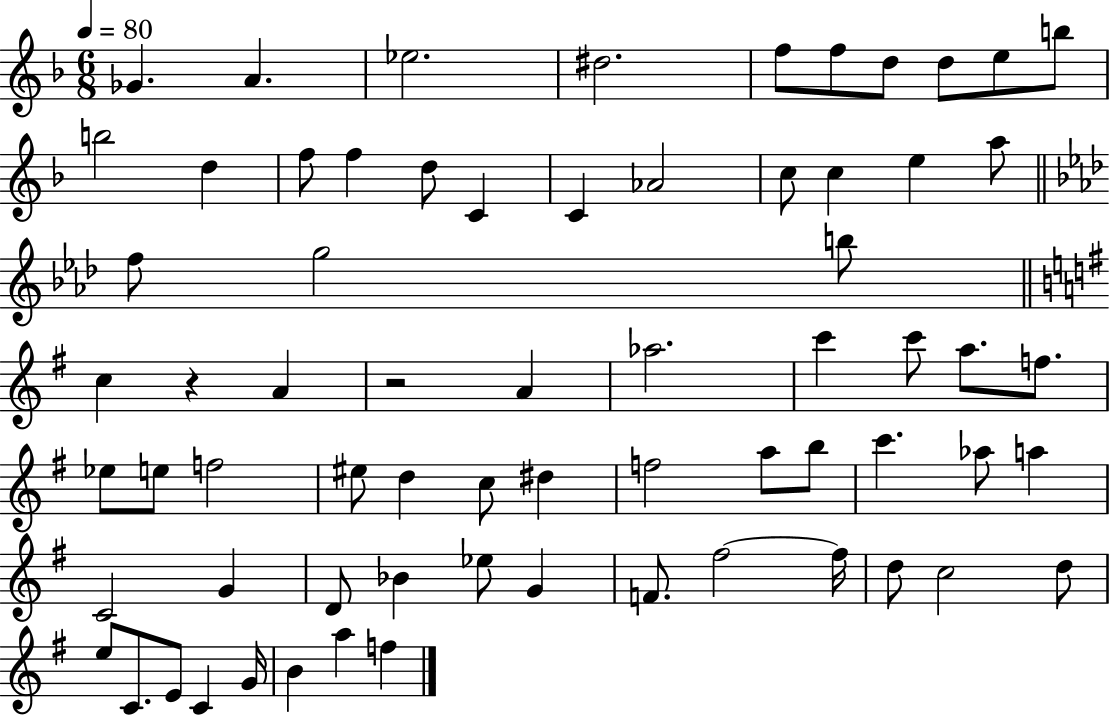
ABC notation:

X:1
T:
M:6/8
L:1/8
Q:1/4=80
K:F
_G3 A3 | _e6 | ^d6 | f f d d e =b |
=b4 d2 | f f2 d C2 | C2 _A4 | c c2 e2 a ||
K:Fm
f g4 =b ||
K:G
c2 z2 A2 | z4 A2 | _a6 | c'2 c' a3/2 =f3/2 |
_e =e =f4 | ^e d2 c ^d2 | =f4 a b | c'3 _a =a2 |
C4 G2 | D _B2 _e G2 | =F3/2 ^f4- ^f/2 | d c4 d |
e C3/2 E C2 G/2 | B2 a2 =f2 |]